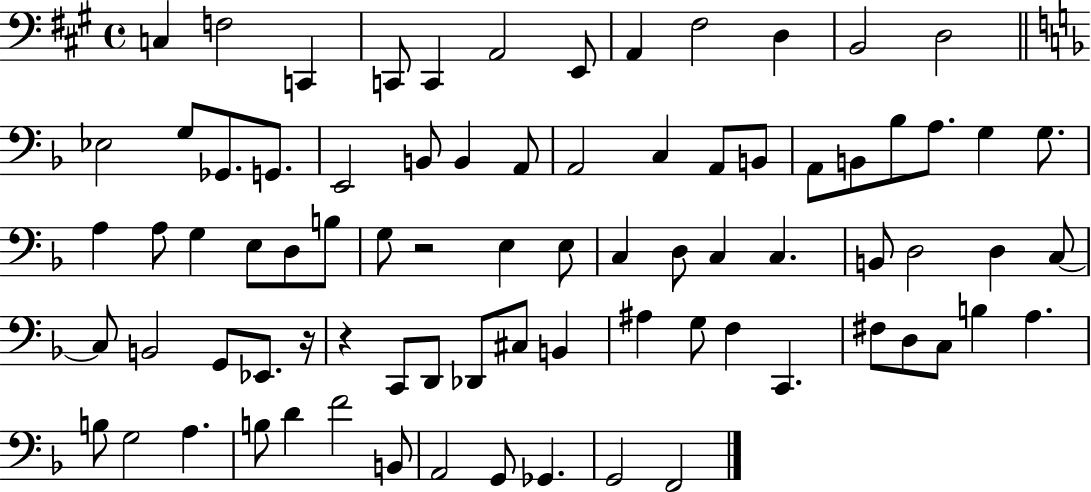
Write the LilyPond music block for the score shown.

{
  \clef bass
  \time 4/4
  \defaultTimeSignature
  \key a \major
  c4 f2 c,4 | c,8 c,4 a,2 e,8 | a,4 fis2 d4 | b,2 d2 | \break \bar "||" \break \key f \major ees2 g8 ges,8. g,8. | e,2 b,8 b,4 a,8 | a,2 c4 a,8 b,8 | a,8 b,8 bes8 a8. g4 g8. | \break a4 a8 g4 e8 d8 b8 | g8 r2 e4 e8 | c4 d8 c4 c4. | b,8 d2 d4 c8~ | \break c8 b,2 g,8 ees,8. r16 | r4 c,8 d,8 des,8 cis8 b,4 | ais4 g8 f4 c,4. | fis8 d8 c8 b4 a4. | \break b8 g2 a4. | b8 d'4 f'2 b,8 | a,2 g,8 ges,4. | g,2 f,2 | \break \bar "|."
}